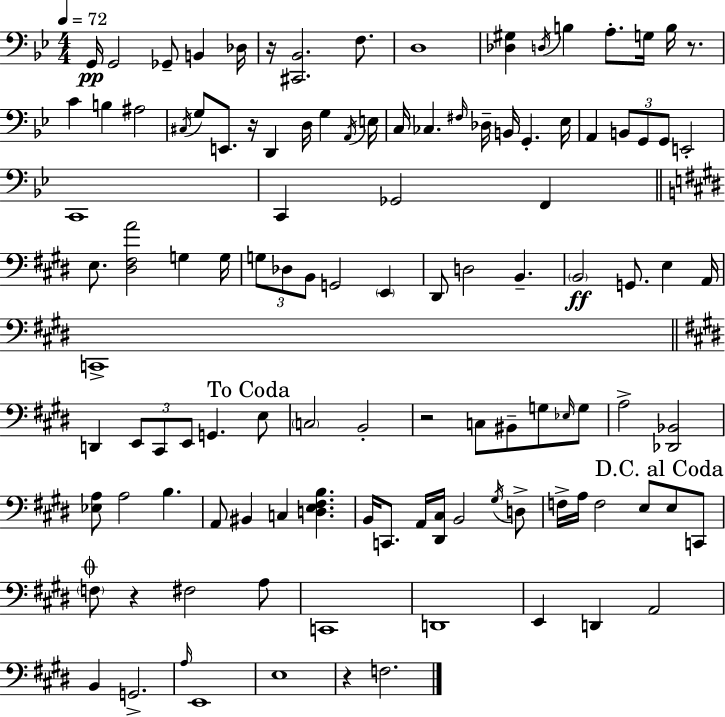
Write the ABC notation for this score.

X:1
T:
M:4/4
L:1/8
Q:1/4=72
K:Bb clef=bass
!pp!G,,/2 G,,4 !tenuto!_G,, =B,,2 _D,/2 | z/2 [^C,,B,,]6 F,3/2 | D,8 | [_D,^G,]2 {/=D,/2} =B,2 .A,3/2 =G,/2 =B,/2 z3/2 |
C2 =B,2 ^A,4 | {/^C,/2} G, =E,,3/2 z/2 D,,2 D,/2 G,2 {/A,,/2} =E,/2 | C,/2 _C,3 {^F,/2} !tenuto!_D,/2 =B,,/2 .G,,3 E,/2 | A,,2 (3=B,, G,, G,, .=E,,4 |
C,,8 | C,,2 _G,,4 F,,2 ||
K:E clef=bass
E,3/2 [D,F,A]4 =G,2 =G,/2 | (3=G, _D, B,, =G,,4 E,,2 | D,, =D,4 !tenuto!B,,3 | !ff!B,,4 =G,,3/2 E,2 A,,/2 |
!accent!=C,,8 ||
K:E clef=bass
=D,,2 (3E,, C,, E,, =G,,3 E, "^To Coda"| =C,4 .B,,4 | z4 =C, !tenuto!^B,, =G, {_E,/2} =G, | !accent!A,4 [_D,,_B,,]4 |
[_E,A,] A,4 B,3 | A,, ^B,,2 =C,2 [=D,E,F,=B,]3 | B,,/2 =C,,3/2 A,,/2 [D,,^C,]/2 B,,4 {/G,/2} !accent!=D, | !accent!=F,/2 A,/2 =F,4 E, E, =C,, "^D.C. al Coda"|
!coda!=F, z2 ^F,4 A, | =C,,8 | =D,,8 | E,,2 =D,,2 A,,4 |
B,,2 !accent!=G,,6 | {A,/2} E,,8 | E,8 | z2 =F,6 |]